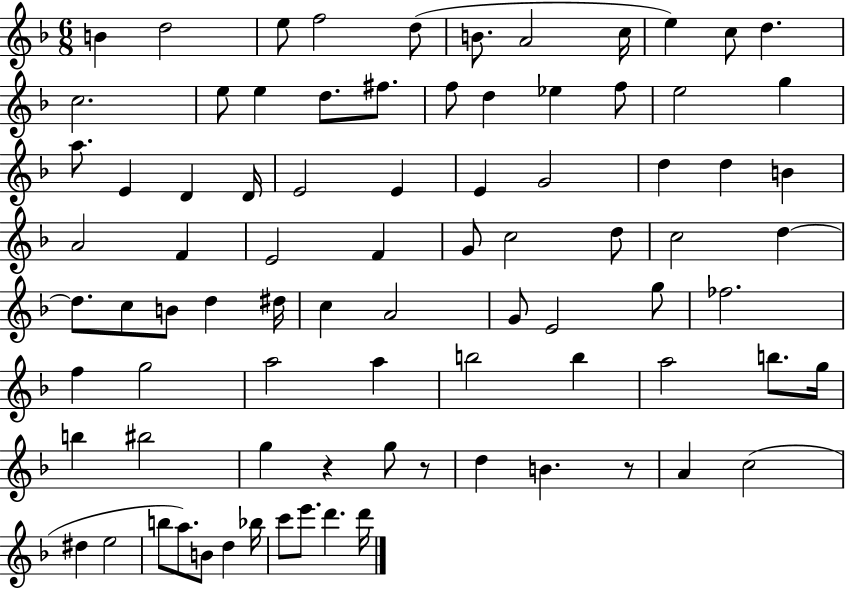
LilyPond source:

{
  \clef treble
  \numericTimeSignature
  \time 6/8
  \key f \major
  b'4 d''2 | e''8 f''2 d''8( | b'8. a'2 c''16 | e''4) c''8 d''4. | \break c''2. | e''8 e''4 d''8. fis''8. | f''8 d''4 ees''4 f''8 | e''2 g''4 | \break a''8. e'4 d'4 d'16 | e'2 e'4 | e'4 g'2 | d''4 d''4 b'4 | \break a'2 f'4 | e'2 f'4 | g'8 c''2 d''8 | c''2 d''4~ | \break d''8. c''8 b'8 d''4 dis''16 | c''4 a'2 | g'8 e'2 g''8 | fes''2. | \break f''4 g''2 | a''2 a''4 | b''2 b''4 | a''2 b''8. g''16 | \break b''4 bis''2 | g''4 r4 g''8 r8 | d''4 b'4. r8 | a'4 c''2( | \break dis''4 e''2 | b''8 a''8.) b'8 d''4 bes''16 | c'''8 e'''8. d'''4. d'''16 | \bar "|."
}